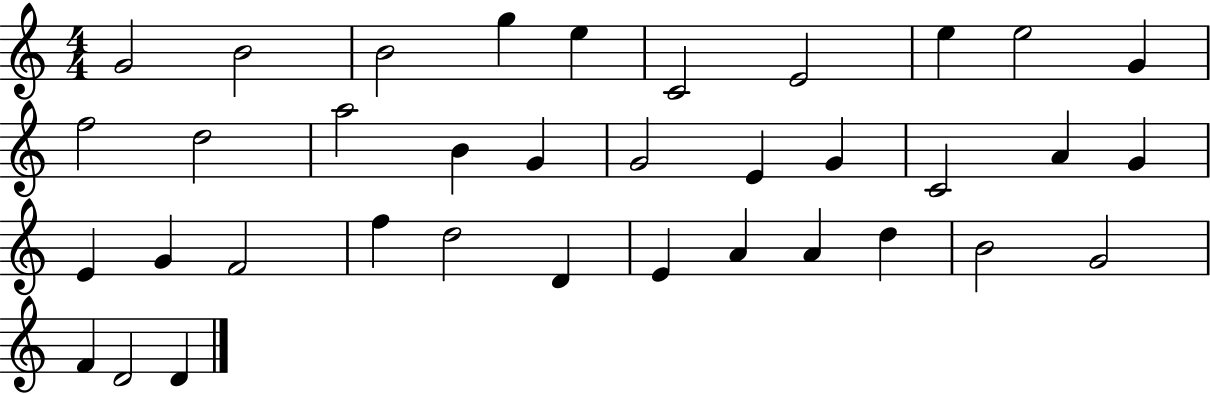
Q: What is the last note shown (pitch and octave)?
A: D4